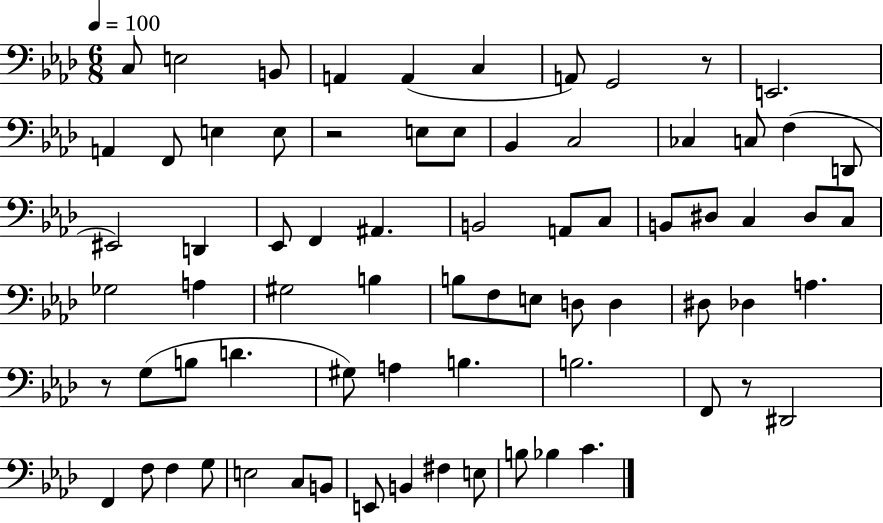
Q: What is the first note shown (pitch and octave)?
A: C3